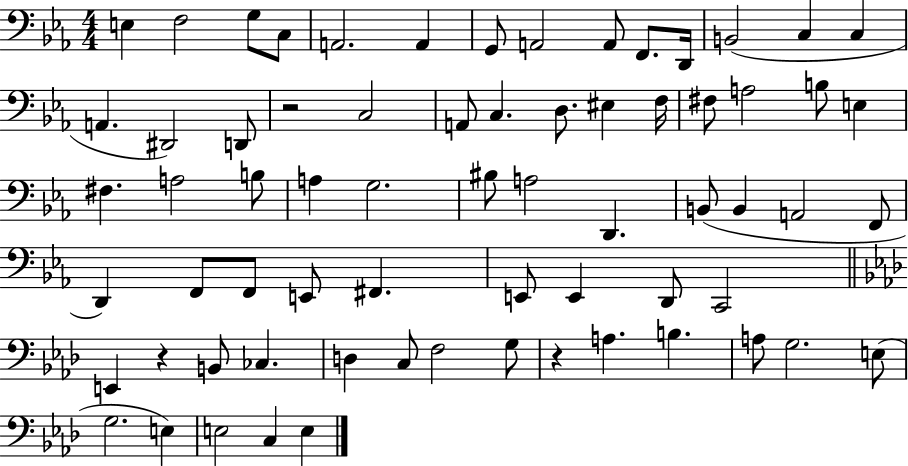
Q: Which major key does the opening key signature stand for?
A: Eb major